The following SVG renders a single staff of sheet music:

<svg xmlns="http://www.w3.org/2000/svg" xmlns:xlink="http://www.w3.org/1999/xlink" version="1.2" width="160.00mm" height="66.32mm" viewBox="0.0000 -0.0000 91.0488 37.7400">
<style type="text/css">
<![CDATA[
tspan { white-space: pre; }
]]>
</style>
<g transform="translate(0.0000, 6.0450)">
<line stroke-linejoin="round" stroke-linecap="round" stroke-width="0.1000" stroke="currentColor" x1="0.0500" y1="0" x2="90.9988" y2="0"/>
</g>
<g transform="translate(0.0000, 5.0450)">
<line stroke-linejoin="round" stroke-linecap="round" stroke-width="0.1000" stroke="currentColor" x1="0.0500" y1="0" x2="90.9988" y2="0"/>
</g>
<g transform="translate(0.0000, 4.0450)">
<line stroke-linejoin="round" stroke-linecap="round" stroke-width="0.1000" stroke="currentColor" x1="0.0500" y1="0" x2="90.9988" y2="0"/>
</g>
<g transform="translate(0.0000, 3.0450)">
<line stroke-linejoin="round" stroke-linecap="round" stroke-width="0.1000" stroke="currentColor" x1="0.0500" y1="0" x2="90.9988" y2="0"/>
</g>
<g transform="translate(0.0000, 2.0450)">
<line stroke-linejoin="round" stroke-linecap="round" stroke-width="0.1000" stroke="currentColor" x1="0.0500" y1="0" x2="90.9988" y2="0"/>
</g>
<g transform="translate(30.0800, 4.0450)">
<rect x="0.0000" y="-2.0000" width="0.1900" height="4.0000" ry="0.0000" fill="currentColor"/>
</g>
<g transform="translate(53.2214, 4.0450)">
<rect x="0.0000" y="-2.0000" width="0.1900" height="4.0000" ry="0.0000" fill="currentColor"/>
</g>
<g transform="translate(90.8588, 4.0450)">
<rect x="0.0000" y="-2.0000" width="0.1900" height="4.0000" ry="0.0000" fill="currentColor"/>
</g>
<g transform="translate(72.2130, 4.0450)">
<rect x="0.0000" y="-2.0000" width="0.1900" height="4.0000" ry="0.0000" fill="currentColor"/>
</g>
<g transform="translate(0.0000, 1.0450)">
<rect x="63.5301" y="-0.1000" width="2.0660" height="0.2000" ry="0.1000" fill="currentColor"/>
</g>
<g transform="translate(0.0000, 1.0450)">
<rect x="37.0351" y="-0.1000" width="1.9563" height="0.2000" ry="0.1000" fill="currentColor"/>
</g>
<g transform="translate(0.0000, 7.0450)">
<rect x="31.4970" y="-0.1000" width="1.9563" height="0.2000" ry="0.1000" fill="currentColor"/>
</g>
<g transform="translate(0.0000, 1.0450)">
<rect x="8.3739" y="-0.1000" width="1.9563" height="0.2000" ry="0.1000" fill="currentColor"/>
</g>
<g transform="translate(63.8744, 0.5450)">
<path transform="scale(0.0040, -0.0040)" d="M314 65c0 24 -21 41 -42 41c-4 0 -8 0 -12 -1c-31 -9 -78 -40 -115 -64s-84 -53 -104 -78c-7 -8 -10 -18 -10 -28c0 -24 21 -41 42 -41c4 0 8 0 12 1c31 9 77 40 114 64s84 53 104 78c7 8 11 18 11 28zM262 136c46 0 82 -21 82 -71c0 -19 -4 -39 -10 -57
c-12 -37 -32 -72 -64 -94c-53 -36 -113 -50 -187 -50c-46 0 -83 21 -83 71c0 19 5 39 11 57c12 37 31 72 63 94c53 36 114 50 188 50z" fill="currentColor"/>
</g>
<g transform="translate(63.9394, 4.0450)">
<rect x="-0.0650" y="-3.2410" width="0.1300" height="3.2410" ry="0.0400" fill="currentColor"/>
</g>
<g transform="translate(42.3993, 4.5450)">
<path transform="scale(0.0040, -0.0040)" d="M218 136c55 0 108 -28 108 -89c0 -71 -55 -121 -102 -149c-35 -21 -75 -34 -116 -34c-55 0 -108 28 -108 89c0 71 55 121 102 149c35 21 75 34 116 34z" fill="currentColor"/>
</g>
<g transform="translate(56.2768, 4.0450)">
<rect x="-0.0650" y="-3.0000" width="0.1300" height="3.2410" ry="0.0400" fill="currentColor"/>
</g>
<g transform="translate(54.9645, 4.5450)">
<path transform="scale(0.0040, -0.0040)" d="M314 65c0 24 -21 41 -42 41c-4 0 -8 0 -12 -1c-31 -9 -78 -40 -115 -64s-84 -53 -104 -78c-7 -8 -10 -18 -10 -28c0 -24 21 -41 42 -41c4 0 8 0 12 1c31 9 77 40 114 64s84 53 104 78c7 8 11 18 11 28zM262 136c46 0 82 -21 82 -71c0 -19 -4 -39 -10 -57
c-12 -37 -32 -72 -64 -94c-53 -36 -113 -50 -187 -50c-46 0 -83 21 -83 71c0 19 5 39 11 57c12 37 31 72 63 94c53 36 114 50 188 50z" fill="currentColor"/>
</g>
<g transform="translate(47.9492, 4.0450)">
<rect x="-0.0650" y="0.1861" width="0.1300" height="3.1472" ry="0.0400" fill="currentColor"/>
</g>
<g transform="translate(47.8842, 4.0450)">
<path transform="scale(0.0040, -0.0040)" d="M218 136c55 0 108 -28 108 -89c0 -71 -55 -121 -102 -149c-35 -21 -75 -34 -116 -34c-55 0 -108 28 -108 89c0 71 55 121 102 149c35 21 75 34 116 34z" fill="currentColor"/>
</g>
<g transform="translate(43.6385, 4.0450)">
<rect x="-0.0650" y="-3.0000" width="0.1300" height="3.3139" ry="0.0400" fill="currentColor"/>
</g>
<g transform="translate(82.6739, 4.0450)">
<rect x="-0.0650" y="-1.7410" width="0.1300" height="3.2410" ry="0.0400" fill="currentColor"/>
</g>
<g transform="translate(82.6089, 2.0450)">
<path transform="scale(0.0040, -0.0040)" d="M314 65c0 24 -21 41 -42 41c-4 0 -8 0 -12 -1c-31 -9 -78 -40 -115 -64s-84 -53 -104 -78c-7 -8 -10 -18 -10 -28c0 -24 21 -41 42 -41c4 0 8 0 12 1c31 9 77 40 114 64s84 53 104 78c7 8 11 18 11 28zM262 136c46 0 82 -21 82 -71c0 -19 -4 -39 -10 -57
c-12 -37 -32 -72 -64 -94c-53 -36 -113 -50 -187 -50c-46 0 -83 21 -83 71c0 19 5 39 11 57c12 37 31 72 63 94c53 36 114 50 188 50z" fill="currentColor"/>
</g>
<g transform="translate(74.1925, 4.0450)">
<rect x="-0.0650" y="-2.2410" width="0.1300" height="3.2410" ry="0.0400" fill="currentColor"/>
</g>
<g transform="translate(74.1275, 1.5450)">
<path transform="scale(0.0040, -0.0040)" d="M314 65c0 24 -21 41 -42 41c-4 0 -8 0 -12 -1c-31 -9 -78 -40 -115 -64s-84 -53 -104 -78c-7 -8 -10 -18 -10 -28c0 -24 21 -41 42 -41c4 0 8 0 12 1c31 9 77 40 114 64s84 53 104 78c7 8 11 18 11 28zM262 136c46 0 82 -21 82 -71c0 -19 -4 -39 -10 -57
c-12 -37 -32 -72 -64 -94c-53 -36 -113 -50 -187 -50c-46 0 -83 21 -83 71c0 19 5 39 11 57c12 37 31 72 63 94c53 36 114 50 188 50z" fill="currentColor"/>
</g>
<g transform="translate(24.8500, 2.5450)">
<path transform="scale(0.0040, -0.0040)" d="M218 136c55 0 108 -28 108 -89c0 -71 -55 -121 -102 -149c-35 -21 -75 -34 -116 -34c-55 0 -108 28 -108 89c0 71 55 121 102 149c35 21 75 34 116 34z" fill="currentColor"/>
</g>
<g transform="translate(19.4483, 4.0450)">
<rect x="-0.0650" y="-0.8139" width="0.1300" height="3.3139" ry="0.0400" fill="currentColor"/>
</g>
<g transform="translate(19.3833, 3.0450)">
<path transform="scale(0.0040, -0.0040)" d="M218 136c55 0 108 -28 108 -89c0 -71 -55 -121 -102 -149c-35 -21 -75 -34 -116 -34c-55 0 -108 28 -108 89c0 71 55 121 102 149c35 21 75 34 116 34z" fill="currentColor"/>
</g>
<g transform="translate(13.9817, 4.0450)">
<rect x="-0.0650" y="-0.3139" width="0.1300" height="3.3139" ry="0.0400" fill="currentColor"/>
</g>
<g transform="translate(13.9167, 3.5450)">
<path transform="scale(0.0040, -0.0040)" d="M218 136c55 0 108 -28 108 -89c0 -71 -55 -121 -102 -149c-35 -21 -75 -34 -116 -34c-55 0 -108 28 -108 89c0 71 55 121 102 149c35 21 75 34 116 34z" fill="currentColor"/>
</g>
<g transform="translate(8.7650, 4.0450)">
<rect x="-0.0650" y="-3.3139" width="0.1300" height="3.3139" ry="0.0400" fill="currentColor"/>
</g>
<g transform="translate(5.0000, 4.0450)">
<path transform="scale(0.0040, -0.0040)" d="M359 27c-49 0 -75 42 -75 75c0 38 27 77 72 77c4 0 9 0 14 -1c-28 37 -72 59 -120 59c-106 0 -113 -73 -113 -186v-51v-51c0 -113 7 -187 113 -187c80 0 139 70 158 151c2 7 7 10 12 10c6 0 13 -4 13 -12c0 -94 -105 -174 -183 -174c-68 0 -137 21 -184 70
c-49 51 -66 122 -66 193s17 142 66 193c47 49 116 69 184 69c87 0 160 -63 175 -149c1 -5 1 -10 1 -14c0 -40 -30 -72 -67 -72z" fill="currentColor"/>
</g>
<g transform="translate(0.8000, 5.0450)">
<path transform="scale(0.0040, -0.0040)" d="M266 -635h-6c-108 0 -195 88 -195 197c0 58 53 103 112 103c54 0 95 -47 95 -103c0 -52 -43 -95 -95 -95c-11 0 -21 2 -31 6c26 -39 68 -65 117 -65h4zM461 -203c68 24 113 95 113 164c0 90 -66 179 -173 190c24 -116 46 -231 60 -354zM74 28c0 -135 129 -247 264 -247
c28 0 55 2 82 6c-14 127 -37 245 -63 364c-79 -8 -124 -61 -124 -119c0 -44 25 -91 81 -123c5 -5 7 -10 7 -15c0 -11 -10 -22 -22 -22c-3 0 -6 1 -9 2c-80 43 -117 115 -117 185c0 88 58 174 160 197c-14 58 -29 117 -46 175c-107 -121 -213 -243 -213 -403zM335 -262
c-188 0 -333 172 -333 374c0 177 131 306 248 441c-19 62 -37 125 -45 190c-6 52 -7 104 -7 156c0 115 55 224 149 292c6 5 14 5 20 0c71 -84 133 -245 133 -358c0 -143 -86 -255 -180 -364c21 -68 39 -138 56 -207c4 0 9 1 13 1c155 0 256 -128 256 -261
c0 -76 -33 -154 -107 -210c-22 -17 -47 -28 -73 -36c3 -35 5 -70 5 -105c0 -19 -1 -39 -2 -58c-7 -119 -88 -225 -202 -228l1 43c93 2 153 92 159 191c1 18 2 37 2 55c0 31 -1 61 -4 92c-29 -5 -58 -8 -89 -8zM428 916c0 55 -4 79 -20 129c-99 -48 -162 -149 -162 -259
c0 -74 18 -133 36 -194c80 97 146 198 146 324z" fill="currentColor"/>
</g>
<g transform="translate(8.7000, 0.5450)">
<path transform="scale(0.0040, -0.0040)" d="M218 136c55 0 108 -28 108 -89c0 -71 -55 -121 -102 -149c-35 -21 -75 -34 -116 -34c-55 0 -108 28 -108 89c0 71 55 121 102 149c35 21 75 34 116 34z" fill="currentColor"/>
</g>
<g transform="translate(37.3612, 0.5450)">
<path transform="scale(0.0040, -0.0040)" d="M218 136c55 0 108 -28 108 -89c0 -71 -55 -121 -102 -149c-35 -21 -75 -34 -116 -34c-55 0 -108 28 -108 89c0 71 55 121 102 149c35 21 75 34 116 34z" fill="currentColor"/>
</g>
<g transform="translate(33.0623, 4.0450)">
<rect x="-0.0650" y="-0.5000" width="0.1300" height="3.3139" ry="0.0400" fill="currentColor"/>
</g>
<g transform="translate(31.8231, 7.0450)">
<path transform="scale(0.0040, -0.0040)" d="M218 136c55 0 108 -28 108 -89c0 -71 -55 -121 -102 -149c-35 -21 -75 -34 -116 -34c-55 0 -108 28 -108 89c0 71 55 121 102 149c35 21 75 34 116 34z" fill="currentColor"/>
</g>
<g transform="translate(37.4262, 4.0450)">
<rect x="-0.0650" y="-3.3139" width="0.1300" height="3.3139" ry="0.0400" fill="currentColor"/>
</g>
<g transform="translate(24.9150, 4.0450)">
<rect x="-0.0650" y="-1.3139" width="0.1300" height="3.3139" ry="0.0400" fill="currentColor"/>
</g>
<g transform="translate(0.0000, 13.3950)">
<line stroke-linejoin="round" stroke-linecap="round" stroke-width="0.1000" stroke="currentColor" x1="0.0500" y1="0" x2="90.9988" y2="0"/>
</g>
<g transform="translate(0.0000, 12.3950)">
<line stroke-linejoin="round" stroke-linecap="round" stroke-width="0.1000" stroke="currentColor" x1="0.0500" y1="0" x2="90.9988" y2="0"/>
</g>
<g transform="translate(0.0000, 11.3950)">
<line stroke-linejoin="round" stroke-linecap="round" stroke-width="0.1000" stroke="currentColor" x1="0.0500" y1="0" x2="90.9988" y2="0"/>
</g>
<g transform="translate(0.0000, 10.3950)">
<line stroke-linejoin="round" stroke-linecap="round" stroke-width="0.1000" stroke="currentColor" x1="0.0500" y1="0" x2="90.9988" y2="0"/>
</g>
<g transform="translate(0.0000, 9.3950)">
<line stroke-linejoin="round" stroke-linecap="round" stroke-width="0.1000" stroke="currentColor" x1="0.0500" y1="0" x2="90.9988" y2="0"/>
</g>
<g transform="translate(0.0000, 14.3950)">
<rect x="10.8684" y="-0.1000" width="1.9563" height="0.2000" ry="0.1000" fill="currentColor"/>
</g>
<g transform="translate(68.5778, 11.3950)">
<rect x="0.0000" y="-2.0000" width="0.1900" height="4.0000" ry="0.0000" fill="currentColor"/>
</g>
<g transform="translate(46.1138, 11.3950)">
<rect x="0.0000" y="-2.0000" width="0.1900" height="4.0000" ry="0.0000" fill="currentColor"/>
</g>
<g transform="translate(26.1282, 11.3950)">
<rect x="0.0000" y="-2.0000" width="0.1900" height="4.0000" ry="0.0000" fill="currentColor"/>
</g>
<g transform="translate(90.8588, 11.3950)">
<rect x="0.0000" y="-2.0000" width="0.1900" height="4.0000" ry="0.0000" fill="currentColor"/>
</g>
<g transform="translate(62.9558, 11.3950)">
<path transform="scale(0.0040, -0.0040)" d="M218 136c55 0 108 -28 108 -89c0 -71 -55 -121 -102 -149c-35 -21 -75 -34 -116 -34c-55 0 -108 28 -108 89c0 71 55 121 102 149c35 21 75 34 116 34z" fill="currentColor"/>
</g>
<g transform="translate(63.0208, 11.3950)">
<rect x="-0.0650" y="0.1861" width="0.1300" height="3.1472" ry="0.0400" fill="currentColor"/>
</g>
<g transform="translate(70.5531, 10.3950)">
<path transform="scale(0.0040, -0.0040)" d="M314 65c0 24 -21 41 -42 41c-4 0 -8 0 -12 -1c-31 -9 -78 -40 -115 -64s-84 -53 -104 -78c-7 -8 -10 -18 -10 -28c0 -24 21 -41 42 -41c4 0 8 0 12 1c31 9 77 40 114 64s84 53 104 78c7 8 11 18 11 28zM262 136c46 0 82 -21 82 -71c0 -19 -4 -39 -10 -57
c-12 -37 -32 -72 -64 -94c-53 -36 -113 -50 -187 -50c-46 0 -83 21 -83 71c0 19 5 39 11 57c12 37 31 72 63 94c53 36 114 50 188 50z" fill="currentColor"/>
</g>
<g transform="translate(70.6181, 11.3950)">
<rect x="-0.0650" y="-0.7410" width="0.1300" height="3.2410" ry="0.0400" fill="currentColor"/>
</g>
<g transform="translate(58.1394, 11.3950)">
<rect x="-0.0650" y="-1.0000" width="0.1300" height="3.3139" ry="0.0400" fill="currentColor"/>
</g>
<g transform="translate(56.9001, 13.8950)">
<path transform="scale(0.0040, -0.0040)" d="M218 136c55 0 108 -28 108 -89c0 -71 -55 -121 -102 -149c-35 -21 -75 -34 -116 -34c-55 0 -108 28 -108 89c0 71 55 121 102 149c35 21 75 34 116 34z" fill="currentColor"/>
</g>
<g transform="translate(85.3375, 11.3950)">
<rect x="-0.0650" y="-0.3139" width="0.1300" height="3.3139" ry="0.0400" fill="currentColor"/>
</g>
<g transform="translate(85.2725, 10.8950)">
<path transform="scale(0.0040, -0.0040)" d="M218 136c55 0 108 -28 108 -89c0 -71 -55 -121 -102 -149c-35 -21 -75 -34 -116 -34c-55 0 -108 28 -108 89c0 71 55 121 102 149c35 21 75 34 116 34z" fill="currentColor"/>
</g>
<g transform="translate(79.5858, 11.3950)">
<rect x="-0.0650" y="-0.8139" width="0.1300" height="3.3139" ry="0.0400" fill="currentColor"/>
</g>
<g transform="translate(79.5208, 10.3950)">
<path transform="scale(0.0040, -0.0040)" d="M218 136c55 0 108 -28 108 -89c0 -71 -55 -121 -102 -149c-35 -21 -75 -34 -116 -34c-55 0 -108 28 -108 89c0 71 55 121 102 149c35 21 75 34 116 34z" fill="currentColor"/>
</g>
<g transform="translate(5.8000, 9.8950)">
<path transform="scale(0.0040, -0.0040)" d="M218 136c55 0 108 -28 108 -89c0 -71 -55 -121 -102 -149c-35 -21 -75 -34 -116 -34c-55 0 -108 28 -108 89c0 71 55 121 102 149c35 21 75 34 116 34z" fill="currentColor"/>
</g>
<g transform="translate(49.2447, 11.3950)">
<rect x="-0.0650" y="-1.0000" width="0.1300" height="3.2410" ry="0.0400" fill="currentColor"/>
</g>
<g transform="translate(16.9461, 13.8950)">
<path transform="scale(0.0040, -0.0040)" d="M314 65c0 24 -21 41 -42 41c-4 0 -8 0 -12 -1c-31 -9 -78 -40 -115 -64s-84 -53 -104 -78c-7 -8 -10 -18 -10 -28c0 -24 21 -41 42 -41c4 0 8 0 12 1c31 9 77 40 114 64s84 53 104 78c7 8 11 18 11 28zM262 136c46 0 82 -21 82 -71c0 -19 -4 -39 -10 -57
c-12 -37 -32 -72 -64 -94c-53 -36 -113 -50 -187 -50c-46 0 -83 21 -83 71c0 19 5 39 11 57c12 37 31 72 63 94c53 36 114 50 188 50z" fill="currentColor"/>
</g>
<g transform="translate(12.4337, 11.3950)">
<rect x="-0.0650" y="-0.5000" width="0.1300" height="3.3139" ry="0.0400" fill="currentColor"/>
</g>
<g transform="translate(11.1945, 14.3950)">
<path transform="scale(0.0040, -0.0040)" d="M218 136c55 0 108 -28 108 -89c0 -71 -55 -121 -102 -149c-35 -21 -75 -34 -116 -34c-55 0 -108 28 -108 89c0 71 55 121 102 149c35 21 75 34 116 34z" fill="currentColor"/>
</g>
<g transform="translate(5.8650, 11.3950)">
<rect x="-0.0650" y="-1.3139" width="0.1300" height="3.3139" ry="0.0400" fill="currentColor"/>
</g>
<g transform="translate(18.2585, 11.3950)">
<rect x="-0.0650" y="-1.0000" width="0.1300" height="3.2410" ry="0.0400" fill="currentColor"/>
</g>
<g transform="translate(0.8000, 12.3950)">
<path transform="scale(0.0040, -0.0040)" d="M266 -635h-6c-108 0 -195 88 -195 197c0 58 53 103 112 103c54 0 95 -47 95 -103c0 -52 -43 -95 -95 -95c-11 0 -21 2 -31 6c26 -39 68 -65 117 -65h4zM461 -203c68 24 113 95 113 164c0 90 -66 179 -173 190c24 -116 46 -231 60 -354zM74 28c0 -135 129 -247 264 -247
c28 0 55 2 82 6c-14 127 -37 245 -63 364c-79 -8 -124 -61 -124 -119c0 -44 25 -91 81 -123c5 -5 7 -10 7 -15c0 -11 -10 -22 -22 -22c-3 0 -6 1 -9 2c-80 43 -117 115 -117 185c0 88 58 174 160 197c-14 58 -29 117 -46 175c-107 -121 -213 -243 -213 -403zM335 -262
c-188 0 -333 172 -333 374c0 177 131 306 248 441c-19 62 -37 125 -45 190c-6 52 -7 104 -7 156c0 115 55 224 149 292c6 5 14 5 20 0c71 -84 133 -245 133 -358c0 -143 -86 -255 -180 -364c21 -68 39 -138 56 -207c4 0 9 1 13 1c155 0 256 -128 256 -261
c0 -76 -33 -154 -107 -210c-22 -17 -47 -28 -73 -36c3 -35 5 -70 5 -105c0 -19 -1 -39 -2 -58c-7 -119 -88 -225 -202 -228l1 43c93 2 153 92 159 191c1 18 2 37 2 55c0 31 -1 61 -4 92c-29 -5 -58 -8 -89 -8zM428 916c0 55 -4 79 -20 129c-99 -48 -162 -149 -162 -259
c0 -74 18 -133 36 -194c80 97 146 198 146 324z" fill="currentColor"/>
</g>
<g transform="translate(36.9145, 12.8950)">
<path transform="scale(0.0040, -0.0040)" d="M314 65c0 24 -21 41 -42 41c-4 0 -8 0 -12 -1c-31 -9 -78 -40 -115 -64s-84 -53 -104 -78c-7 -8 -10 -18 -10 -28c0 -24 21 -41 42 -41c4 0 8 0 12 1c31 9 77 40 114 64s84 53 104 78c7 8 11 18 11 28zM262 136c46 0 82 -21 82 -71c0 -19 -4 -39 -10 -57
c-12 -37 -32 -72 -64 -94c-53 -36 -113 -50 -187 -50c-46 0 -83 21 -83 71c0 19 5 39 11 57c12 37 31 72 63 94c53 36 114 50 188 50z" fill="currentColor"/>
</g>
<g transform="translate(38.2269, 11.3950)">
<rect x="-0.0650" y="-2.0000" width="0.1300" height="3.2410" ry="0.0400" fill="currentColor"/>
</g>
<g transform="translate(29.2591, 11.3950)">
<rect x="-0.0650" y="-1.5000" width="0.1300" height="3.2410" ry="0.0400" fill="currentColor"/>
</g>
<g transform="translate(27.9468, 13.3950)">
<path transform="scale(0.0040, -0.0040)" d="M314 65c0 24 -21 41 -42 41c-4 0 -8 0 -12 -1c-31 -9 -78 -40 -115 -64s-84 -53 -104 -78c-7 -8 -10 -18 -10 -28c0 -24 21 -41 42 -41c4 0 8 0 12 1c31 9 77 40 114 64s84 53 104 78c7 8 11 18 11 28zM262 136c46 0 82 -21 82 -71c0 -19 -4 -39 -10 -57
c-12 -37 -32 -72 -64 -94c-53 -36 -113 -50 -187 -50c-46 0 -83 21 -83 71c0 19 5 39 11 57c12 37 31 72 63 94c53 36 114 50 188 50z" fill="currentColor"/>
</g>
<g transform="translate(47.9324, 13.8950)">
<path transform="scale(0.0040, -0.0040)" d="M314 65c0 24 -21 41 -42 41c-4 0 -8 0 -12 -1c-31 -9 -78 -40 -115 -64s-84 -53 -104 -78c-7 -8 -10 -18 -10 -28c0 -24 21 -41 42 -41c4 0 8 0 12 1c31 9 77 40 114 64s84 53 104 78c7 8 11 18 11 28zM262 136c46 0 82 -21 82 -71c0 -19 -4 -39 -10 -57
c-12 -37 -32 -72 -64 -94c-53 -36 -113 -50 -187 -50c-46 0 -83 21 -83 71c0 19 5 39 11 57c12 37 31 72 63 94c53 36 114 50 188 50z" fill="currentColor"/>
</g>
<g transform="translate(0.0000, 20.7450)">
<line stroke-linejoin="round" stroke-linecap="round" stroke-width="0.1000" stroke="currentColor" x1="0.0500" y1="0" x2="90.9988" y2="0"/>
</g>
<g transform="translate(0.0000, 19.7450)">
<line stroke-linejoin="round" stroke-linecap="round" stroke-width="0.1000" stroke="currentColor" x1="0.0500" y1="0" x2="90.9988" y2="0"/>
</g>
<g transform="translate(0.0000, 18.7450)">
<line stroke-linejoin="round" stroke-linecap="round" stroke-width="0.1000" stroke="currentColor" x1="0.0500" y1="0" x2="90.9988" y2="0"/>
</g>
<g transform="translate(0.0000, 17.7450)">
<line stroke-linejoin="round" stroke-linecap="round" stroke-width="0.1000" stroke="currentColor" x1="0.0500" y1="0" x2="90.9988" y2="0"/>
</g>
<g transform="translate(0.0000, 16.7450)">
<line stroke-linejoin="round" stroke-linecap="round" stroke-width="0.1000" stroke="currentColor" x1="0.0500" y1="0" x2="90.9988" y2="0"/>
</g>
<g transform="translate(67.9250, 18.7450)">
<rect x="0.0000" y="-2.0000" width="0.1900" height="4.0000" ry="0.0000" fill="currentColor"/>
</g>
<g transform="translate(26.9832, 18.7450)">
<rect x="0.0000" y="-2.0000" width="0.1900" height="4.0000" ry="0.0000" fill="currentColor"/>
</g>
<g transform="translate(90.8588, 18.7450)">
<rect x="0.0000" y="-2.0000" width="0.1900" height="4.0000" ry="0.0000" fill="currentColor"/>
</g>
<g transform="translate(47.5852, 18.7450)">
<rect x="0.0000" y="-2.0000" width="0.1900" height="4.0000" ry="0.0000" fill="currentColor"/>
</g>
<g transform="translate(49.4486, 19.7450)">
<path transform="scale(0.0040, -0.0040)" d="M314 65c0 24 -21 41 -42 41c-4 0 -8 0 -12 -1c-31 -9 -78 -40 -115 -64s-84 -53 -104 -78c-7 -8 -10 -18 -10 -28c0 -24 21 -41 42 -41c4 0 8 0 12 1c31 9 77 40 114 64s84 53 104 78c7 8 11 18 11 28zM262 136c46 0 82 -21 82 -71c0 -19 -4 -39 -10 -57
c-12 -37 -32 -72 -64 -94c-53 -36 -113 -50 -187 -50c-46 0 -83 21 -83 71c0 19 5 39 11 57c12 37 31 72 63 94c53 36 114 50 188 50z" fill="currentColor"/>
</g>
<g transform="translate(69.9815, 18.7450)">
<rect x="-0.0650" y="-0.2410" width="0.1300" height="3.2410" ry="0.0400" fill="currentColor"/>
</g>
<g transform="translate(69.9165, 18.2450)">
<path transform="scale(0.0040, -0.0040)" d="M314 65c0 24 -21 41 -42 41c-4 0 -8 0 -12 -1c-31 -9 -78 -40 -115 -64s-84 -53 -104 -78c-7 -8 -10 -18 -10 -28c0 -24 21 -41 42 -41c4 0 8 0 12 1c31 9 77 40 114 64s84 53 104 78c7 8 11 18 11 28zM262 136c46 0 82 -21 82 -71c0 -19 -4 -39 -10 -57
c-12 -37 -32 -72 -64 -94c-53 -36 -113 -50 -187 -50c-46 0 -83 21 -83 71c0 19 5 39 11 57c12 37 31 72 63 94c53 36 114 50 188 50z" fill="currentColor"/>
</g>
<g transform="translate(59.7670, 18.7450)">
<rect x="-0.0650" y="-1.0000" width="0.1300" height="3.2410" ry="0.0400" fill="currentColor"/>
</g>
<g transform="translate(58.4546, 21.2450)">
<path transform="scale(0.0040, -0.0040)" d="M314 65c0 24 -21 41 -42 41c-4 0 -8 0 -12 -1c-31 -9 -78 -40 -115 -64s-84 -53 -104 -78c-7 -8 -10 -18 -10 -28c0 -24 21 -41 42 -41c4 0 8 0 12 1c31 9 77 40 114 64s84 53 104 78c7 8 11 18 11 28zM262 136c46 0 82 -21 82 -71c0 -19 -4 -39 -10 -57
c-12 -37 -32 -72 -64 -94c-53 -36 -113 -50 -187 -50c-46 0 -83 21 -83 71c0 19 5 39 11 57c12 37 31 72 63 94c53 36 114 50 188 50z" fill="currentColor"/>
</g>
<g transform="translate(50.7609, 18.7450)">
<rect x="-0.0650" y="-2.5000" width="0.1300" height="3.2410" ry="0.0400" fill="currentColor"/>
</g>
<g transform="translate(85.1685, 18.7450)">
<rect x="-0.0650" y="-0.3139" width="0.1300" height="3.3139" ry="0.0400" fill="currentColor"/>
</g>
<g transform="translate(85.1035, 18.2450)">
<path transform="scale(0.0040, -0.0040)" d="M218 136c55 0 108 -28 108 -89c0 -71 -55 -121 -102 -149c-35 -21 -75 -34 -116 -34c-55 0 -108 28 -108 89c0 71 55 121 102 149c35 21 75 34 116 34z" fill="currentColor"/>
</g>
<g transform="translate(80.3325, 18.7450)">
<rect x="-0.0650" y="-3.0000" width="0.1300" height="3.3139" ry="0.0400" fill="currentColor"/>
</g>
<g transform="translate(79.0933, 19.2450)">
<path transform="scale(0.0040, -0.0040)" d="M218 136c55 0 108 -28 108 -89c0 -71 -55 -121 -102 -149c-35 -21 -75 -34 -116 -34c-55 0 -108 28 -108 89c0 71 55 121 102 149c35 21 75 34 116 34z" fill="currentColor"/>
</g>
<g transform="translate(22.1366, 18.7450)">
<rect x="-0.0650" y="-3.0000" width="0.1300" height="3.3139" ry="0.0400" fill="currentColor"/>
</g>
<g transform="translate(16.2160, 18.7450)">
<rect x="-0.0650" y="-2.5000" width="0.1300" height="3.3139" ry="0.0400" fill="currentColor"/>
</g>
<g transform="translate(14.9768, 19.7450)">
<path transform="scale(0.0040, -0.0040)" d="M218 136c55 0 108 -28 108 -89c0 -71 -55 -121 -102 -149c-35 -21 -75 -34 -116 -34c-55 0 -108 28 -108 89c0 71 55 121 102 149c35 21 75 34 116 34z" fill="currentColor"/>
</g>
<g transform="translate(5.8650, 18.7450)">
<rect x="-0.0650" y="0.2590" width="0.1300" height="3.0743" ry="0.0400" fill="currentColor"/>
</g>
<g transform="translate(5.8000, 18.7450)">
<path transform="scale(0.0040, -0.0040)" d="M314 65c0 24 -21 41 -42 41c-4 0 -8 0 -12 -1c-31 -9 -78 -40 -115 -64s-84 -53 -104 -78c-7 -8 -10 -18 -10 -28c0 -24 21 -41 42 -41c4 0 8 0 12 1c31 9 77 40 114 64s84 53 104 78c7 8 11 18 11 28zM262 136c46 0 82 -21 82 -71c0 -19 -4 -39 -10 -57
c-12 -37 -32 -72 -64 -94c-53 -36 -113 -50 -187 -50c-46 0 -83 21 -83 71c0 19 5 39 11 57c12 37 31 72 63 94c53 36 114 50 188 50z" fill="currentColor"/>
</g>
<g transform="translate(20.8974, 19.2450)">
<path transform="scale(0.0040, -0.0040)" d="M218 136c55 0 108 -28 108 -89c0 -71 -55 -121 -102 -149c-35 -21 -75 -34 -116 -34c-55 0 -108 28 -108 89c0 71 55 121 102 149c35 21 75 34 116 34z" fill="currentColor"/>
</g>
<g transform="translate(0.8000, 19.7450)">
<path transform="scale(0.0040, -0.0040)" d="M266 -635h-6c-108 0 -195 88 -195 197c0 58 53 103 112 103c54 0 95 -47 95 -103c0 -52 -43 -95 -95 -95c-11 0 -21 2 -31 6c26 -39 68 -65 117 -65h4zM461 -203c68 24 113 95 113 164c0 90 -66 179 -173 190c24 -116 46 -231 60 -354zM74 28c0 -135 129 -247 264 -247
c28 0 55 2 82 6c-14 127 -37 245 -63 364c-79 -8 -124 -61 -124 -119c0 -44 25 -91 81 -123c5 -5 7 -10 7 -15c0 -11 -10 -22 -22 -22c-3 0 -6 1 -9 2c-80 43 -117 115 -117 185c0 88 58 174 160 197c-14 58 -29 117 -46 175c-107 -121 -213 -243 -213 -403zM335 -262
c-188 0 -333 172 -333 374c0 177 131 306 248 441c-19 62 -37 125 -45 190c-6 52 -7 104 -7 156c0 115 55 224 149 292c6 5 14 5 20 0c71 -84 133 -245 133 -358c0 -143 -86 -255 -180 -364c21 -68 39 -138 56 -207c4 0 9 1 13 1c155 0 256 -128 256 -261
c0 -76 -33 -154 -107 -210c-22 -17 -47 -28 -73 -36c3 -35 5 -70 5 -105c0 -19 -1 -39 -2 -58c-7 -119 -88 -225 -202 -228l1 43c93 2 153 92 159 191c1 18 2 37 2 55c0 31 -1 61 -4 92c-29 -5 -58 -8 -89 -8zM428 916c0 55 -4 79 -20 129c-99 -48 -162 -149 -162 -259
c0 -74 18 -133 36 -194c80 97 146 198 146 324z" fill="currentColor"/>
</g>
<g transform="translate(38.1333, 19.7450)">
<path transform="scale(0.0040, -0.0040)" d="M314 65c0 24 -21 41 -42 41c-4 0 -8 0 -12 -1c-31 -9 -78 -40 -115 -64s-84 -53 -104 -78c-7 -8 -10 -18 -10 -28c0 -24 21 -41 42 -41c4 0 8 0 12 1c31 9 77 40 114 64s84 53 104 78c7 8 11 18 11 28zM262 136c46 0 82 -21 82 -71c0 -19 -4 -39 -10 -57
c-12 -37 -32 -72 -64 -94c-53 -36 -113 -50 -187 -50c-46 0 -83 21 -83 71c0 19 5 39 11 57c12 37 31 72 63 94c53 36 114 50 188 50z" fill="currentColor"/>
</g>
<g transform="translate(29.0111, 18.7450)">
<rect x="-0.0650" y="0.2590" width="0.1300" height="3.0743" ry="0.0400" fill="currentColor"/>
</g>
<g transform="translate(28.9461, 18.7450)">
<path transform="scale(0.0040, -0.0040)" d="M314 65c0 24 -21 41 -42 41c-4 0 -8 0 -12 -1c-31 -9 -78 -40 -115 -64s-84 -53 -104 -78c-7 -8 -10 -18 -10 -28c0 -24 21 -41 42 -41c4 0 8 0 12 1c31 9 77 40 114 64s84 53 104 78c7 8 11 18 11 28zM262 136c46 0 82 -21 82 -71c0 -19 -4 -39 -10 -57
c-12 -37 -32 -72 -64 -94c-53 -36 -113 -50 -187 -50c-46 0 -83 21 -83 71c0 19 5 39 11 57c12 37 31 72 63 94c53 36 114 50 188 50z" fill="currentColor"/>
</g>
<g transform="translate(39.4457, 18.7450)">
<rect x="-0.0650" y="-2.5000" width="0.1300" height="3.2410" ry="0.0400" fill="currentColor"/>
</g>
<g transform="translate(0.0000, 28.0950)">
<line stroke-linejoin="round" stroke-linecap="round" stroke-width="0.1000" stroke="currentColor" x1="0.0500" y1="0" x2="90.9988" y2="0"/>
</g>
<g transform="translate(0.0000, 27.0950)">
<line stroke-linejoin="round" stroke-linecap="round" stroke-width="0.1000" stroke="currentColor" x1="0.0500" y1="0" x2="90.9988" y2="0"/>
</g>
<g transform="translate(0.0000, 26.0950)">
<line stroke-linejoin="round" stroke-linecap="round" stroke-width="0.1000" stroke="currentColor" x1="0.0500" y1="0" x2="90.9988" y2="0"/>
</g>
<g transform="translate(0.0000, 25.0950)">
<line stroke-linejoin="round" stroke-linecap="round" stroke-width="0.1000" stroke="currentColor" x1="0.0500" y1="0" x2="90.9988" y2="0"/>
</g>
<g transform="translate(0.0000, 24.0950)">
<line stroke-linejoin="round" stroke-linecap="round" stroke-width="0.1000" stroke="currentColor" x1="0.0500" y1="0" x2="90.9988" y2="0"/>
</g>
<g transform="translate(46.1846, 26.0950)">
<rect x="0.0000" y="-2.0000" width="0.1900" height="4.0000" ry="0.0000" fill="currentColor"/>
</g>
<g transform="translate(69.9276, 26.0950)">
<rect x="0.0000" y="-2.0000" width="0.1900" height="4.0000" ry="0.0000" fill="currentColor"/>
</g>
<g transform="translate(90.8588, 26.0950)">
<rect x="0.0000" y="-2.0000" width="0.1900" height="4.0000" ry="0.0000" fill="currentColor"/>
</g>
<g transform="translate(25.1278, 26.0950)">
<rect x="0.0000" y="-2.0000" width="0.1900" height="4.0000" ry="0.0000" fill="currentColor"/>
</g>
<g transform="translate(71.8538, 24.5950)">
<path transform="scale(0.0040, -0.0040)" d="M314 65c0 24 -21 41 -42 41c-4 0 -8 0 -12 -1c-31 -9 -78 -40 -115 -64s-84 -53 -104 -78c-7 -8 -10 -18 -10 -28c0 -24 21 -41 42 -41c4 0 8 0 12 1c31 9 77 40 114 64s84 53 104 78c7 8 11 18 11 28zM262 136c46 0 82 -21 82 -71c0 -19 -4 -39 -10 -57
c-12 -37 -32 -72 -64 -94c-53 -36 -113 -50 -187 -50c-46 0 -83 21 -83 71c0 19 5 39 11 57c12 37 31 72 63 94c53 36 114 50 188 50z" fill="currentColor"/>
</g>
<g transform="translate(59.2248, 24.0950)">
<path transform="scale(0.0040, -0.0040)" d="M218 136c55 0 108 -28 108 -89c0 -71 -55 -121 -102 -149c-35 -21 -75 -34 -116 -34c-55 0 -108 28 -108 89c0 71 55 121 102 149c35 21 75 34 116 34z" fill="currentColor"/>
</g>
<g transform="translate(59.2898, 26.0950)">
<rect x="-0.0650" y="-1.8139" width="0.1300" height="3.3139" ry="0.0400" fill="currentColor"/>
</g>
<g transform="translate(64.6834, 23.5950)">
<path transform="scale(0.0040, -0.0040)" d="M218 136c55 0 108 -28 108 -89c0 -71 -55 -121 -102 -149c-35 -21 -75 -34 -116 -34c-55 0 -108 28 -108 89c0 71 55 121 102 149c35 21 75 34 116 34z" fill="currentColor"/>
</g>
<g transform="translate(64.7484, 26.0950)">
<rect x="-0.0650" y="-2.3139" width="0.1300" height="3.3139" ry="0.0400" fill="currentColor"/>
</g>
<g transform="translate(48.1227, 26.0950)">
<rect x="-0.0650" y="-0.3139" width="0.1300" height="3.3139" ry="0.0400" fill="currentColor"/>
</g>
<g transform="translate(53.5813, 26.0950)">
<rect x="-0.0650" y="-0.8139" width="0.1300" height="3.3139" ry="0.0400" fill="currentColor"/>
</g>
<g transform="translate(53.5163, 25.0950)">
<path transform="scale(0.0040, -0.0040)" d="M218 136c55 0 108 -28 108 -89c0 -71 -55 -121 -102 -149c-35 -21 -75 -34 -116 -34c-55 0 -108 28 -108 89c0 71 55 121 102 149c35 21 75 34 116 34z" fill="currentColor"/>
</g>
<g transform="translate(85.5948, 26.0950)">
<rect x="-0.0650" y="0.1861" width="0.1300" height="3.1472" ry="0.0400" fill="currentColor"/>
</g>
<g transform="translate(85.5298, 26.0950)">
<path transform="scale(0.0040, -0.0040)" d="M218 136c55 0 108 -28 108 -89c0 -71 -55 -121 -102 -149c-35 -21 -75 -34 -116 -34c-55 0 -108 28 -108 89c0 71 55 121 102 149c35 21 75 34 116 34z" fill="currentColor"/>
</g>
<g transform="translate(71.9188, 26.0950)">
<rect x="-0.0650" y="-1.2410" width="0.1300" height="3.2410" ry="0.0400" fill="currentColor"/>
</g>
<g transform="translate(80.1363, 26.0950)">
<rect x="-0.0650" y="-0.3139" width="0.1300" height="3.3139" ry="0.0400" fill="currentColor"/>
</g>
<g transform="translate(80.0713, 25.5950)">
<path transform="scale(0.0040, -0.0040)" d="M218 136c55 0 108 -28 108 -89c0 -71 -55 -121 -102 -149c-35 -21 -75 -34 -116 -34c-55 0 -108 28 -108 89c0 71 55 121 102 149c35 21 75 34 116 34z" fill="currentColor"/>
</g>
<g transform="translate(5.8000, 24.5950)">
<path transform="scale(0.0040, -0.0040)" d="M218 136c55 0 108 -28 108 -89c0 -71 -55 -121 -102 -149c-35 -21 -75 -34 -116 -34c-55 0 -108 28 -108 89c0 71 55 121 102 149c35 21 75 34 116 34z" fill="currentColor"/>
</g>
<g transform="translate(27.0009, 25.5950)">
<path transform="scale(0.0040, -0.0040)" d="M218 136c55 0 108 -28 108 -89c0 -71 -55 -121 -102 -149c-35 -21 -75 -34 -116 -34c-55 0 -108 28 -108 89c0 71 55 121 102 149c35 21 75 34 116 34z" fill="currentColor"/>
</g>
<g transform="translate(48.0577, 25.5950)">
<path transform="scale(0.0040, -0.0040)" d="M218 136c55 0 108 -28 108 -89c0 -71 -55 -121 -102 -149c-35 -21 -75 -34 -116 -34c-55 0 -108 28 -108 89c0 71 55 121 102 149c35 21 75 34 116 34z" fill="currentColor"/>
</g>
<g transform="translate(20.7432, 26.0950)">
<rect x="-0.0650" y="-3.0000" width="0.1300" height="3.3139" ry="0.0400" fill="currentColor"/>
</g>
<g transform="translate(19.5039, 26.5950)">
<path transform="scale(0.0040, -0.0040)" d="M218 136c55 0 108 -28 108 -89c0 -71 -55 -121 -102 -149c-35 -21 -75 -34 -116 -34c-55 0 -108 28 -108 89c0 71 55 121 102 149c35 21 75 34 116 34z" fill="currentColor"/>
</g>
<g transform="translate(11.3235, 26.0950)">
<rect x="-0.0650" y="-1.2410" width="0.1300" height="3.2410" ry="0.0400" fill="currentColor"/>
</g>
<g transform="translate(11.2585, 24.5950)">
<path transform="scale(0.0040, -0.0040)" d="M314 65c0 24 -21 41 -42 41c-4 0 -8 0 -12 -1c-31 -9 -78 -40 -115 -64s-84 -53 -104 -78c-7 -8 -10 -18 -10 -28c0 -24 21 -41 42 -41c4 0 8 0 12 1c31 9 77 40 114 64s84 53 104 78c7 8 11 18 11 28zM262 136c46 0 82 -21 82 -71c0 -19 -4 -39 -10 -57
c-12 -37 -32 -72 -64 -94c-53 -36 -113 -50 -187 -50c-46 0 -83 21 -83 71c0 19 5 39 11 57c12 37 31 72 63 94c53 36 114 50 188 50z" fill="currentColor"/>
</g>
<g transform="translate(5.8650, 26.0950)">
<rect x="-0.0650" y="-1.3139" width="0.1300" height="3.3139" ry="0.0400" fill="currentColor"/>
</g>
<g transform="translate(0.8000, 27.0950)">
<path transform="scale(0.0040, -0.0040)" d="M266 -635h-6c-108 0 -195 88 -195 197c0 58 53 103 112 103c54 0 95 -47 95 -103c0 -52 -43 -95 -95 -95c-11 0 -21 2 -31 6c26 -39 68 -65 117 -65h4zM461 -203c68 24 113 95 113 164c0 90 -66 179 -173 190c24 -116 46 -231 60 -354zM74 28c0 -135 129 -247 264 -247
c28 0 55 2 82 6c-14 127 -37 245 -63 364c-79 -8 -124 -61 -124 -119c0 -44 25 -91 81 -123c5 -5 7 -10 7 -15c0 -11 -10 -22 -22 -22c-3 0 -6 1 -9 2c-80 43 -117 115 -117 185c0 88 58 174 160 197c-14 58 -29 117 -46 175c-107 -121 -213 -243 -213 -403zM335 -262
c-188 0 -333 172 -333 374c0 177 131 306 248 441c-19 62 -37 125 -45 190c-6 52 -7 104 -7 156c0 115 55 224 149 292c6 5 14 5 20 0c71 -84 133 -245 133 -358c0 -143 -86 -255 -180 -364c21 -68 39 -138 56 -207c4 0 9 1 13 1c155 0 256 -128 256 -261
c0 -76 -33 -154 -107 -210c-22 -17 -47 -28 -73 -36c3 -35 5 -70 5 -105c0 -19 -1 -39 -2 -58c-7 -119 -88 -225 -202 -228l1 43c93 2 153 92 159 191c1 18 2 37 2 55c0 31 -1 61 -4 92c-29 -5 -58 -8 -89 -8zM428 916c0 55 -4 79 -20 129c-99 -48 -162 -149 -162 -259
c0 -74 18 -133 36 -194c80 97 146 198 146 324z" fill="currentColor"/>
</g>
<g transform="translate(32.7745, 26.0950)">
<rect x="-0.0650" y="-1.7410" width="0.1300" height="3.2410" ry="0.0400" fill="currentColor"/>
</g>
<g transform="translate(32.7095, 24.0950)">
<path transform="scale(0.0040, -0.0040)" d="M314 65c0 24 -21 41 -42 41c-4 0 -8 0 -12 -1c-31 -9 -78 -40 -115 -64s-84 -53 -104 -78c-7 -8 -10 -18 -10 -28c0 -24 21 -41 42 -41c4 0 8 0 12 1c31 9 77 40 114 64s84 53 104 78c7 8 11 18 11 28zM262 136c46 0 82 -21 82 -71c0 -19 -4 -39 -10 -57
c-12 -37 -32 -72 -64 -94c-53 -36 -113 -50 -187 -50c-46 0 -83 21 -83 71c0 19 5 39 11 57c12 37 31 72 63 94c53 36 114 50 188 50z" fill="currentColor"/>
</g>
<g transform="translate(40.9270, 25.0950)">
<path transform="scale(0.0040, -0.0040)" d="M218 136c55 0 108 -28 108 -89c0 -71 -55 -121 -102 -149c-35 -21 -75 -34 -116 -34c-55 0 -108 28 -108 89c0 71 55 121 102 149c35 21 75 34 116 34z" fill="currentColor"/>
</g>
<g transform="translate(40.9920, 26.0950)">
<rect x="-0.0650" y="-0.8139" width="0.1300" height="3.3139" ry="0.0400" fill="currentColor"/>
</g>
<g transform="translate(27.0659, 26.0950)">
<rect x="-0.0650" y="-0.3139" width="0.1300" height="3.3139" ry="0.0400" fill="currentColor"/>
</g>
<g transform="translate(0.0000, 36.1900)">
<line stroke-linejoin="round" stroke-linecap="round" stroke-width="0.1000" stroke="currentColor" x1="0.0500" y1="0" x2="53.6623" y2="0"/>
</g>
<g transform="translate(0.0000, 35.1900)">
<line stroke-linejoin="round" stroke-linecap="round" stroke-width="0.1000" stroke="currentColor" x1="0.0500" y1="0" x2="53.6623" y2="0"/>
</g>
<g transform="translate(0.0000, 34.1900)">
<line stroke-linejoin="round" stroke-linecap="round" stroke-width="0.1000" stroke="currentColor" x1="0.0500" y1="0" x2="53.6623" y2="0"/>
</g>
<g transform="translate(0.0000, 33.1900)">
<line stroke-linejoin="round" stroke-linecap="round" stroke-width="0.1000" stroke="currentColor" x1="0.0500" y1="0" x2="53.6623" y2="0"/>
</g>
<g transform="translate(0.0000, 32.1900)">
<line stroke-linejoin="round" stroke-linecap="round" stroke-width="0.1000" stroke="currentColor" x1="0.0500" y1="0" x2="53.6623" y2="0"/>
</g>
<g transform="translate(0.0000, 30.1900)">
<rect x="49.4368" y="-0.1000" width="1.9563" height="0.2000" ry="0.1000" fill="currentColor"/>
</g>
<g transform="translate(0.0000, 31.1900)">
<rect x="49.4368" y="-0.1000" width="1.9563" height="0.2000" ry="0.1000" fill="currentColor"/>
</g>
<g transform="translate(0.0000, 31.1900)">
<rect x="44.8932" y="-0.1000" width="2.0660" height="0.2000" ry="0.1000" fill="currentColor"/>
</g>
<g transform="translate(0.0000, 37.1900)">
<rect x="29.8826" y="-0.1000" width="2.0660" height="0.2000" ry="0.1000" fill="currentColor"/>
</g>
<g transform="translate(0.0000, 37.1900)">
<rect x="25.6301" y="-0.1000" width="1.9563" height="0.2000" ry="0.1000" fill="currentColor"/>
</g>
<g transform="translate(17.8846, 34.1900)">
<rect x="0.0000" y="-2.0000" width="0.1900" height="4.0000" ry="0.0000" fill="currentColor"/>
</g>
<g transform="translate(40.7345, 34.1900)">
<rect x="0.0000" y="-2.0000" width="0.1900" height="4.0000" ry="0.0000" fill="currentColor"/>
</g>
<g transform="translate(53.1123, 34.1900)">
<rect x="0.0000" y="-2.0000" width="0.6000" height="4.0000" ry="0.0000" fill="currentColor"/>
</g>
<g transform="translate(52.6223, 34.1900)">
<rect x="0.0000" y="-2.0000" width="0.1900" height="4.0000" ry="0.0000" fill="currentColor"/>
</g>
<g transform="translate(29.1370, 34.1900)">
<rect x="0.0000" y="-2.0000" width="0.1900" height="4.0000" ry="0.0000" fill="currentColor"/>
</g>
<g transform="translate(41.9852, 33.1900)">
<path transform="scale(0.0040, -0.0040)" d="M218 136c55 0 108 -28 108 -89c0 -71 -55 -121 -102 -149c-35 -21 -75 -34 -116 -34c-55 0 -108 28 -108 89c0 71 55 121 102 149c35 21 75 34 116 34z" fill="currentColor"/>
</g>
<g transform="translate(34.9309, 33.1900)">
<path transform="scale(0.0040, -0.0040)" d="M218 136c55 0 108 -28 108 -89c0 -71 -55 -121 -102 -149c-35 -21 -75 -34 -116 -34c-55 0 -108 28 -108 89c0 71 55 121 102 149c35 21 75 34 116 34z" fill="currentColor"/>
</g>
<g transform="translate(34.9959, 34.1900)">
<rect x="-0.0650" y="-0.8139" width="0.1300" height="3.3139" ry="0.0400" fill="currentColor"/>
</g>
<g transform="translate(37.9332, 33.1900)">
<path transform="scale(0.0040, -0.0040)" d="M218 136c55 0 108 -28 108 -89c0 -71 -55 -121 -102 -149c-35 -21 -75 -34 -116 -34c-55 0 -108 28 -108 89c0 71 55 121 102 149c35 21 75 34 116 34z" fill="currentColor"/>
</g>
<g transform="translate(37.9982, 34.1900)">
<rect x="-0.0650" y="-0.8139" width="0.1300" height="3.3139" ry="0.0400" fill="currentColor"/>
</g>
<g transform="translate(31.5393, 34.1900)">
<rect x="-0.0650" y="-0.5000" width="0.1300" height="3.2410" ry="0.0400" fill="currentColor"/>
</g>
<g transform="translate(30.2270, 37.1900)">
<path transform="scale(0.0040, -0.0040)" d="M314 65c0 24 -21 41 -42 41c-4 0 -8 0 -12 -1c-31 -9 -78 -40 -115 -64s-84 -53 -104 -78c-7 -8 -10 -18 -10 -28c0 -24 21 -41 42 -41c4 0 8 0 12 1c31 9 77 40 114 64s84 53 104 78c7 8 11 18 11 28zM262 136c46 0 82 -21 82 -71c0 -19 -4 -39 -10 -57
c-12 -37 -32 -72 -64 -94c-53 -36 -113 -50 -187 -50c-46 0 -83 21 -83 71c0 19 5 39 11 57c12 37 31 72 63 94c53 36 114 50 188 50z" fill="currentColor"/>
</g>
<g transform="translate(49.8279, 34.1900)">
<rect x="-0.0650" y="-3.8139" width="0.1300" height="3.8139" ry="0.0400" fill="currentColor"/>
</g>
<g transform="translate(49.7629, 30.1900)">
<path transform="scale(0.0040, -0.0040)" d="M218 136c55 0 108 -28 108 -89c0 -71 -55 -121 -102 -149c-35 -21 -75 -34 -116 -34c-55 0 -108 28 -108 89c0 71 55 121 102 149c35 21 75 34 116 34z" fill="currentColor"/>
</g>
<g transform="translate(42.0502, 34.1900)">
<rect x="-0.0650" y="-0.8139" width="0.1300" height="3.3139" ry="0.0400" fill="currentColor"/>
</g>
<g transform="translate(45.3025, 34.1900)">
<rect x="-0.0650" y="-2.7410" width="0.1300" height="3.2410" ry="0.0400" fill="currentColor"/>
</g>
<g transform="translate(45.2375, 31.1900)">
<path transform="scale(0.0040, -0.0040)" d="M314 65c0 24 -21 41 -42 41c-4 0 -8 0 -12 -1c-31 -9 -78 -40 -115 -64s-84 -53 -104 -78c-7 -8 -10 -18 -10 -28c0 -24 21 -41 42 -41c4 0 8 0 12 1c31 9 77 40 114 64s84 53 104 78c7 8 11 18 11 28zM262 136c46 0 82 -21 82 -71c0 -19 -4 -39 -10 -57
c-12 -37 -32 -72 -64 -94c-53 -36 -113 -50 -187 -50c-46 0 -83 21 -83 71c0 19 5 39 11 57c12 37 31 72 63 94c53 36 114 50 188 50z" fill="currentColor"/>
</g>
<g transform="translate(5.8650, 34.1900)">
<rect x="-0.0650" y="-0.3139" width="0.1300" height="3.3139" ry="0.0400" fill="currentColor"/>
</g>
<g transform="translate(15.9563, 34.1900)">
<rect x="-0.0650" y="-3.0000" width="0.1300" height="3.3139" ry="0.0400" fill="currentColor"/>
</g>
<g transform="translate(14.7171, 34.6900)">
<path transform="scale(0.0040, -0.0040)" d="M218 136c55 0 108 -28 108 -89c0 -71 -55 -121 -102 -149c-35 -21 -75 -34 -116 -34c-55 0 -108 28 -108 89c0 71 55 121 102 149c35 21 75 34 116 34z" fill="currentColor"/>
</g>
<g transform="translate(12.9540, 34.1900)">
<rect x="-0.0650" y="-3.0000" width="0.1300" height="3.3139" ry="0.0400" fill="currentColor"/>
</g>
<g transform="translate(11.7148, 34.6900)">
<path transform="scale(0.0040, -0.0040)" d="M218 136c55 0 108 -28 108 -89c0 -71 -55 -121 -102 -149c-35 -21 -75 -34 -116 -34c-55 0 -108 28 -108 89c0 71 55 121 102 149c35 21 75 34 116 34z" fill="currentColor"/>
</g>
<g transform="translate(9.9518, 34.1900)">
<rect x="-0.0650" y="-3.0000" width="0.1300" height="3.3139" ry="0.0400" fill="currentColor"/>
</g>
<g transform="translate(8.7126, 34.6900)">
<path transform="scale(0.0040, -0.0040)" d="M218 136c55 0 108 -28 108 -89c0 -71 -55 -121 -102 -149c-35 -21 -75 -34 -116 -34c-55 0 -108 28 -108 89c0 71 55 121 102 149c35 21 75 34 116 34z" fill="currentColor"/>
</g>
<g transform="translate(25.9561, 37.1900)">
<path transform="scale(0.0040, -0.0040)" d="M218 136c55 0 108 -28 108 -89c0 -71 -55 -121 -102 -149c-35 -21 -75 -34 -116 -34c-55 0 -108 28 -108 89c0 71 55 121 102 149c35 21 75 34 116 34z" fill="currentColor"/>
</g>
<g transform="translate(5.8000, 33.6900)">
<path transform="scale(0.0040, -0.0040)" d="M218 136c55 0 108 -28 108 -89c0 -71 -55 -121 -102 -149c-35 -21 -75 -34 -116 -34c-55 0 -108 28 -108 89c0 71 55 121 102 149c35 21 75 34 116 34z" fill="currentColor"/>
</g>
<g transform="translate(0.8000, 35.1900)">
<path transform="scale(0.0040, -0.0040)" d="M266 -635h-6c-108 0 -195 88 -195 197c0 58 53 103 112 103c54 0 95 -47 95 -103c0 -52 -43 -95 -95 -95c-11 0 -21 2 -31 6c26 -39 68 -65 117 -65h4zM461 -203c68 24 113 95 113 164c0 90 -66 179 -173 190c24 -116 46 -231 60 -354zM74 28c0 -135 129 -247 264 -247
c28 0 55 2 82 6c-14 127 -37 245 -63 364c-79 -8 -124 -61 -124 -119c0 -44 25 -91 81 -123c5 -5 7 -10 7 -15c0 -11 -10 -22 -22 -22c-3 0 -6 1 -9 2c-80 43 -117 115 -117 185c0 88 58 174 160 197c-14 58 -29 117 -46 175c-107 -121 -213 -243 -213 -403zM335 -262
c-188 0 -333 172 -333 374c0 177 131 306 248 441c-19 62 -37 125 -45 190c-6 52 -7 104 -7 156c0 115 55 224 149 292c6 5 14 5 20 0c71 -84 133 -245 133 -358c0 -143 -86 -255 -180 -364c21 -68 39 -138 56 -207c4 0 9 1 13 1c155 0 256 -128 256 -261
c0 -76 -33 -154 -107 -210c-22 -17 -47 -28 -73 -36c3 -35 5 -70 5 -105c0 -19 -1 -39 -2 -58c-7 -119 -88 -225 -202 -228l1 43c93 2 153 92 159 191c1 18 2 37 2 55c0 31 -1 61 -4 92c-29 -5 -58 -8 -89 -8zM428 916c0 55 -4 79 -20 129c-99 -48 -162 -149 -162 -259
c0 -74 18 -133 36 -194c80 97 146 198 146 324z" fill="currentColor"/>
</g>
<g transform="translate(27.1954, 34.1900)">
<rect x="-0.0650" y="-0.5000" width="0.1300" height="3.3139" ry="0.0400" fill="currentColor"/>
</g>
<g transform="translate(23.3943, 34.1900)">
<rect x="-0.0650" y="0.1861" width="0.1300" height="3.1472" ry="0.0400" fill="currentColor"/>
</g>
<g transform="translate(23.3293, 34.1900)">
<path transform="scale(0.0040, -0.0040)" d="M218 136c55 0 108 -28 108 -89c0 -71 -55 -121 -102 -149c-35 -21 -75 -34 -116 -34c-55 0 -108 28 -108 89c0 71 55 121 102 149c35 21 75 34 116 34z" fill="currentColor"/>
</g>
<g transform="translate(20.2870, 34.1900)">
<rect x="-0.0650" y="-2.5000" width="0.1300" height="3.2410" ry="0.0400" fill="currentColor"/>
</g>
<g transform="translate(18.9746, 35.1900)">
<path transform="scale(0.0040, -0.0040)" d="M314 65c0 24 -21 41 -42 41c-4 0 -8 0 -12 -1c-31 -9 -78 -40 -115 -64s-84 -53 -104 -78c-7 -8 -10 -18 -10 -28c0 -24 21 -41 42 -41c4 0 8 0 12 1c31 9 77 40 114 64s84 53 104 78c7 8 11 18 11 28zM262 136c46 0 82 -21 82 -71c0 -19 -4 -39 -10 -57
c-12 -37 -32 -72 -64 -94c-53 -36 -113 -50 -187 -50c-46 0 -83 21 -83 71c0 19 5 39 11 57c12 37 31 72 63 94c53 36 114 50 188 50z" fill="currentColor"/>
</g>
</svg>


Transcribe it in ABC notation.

X:1
T:
M:C
L:1/8
K:C
b2 c2 d2 e2 | C2 b2 A2 B2 | A4 b4 | g4 f4 |
e2 C2 D4 | E4 F4 | D4 D2 B2 | d4 d2 c2 |
B4 G2 A2 | B4 G4 | G4 D4 | c4 A2 c2 |
e2 e4 A2 | c2 f4 d2 | c2 d2 f2 g2 | e4 c2 B2 |
c2 A2 A2 A2 | G4 B2 C2 | C4 d2 d2 | d2 a4 c'2 |]